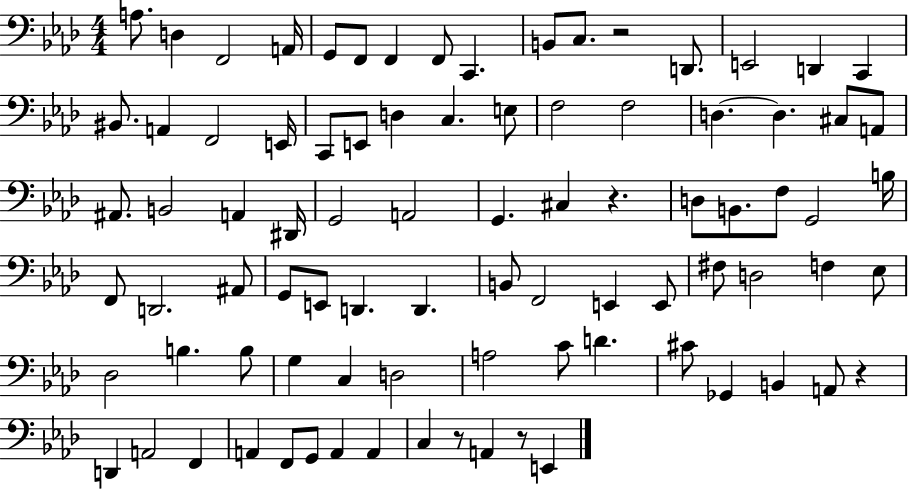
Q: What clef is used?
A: bass